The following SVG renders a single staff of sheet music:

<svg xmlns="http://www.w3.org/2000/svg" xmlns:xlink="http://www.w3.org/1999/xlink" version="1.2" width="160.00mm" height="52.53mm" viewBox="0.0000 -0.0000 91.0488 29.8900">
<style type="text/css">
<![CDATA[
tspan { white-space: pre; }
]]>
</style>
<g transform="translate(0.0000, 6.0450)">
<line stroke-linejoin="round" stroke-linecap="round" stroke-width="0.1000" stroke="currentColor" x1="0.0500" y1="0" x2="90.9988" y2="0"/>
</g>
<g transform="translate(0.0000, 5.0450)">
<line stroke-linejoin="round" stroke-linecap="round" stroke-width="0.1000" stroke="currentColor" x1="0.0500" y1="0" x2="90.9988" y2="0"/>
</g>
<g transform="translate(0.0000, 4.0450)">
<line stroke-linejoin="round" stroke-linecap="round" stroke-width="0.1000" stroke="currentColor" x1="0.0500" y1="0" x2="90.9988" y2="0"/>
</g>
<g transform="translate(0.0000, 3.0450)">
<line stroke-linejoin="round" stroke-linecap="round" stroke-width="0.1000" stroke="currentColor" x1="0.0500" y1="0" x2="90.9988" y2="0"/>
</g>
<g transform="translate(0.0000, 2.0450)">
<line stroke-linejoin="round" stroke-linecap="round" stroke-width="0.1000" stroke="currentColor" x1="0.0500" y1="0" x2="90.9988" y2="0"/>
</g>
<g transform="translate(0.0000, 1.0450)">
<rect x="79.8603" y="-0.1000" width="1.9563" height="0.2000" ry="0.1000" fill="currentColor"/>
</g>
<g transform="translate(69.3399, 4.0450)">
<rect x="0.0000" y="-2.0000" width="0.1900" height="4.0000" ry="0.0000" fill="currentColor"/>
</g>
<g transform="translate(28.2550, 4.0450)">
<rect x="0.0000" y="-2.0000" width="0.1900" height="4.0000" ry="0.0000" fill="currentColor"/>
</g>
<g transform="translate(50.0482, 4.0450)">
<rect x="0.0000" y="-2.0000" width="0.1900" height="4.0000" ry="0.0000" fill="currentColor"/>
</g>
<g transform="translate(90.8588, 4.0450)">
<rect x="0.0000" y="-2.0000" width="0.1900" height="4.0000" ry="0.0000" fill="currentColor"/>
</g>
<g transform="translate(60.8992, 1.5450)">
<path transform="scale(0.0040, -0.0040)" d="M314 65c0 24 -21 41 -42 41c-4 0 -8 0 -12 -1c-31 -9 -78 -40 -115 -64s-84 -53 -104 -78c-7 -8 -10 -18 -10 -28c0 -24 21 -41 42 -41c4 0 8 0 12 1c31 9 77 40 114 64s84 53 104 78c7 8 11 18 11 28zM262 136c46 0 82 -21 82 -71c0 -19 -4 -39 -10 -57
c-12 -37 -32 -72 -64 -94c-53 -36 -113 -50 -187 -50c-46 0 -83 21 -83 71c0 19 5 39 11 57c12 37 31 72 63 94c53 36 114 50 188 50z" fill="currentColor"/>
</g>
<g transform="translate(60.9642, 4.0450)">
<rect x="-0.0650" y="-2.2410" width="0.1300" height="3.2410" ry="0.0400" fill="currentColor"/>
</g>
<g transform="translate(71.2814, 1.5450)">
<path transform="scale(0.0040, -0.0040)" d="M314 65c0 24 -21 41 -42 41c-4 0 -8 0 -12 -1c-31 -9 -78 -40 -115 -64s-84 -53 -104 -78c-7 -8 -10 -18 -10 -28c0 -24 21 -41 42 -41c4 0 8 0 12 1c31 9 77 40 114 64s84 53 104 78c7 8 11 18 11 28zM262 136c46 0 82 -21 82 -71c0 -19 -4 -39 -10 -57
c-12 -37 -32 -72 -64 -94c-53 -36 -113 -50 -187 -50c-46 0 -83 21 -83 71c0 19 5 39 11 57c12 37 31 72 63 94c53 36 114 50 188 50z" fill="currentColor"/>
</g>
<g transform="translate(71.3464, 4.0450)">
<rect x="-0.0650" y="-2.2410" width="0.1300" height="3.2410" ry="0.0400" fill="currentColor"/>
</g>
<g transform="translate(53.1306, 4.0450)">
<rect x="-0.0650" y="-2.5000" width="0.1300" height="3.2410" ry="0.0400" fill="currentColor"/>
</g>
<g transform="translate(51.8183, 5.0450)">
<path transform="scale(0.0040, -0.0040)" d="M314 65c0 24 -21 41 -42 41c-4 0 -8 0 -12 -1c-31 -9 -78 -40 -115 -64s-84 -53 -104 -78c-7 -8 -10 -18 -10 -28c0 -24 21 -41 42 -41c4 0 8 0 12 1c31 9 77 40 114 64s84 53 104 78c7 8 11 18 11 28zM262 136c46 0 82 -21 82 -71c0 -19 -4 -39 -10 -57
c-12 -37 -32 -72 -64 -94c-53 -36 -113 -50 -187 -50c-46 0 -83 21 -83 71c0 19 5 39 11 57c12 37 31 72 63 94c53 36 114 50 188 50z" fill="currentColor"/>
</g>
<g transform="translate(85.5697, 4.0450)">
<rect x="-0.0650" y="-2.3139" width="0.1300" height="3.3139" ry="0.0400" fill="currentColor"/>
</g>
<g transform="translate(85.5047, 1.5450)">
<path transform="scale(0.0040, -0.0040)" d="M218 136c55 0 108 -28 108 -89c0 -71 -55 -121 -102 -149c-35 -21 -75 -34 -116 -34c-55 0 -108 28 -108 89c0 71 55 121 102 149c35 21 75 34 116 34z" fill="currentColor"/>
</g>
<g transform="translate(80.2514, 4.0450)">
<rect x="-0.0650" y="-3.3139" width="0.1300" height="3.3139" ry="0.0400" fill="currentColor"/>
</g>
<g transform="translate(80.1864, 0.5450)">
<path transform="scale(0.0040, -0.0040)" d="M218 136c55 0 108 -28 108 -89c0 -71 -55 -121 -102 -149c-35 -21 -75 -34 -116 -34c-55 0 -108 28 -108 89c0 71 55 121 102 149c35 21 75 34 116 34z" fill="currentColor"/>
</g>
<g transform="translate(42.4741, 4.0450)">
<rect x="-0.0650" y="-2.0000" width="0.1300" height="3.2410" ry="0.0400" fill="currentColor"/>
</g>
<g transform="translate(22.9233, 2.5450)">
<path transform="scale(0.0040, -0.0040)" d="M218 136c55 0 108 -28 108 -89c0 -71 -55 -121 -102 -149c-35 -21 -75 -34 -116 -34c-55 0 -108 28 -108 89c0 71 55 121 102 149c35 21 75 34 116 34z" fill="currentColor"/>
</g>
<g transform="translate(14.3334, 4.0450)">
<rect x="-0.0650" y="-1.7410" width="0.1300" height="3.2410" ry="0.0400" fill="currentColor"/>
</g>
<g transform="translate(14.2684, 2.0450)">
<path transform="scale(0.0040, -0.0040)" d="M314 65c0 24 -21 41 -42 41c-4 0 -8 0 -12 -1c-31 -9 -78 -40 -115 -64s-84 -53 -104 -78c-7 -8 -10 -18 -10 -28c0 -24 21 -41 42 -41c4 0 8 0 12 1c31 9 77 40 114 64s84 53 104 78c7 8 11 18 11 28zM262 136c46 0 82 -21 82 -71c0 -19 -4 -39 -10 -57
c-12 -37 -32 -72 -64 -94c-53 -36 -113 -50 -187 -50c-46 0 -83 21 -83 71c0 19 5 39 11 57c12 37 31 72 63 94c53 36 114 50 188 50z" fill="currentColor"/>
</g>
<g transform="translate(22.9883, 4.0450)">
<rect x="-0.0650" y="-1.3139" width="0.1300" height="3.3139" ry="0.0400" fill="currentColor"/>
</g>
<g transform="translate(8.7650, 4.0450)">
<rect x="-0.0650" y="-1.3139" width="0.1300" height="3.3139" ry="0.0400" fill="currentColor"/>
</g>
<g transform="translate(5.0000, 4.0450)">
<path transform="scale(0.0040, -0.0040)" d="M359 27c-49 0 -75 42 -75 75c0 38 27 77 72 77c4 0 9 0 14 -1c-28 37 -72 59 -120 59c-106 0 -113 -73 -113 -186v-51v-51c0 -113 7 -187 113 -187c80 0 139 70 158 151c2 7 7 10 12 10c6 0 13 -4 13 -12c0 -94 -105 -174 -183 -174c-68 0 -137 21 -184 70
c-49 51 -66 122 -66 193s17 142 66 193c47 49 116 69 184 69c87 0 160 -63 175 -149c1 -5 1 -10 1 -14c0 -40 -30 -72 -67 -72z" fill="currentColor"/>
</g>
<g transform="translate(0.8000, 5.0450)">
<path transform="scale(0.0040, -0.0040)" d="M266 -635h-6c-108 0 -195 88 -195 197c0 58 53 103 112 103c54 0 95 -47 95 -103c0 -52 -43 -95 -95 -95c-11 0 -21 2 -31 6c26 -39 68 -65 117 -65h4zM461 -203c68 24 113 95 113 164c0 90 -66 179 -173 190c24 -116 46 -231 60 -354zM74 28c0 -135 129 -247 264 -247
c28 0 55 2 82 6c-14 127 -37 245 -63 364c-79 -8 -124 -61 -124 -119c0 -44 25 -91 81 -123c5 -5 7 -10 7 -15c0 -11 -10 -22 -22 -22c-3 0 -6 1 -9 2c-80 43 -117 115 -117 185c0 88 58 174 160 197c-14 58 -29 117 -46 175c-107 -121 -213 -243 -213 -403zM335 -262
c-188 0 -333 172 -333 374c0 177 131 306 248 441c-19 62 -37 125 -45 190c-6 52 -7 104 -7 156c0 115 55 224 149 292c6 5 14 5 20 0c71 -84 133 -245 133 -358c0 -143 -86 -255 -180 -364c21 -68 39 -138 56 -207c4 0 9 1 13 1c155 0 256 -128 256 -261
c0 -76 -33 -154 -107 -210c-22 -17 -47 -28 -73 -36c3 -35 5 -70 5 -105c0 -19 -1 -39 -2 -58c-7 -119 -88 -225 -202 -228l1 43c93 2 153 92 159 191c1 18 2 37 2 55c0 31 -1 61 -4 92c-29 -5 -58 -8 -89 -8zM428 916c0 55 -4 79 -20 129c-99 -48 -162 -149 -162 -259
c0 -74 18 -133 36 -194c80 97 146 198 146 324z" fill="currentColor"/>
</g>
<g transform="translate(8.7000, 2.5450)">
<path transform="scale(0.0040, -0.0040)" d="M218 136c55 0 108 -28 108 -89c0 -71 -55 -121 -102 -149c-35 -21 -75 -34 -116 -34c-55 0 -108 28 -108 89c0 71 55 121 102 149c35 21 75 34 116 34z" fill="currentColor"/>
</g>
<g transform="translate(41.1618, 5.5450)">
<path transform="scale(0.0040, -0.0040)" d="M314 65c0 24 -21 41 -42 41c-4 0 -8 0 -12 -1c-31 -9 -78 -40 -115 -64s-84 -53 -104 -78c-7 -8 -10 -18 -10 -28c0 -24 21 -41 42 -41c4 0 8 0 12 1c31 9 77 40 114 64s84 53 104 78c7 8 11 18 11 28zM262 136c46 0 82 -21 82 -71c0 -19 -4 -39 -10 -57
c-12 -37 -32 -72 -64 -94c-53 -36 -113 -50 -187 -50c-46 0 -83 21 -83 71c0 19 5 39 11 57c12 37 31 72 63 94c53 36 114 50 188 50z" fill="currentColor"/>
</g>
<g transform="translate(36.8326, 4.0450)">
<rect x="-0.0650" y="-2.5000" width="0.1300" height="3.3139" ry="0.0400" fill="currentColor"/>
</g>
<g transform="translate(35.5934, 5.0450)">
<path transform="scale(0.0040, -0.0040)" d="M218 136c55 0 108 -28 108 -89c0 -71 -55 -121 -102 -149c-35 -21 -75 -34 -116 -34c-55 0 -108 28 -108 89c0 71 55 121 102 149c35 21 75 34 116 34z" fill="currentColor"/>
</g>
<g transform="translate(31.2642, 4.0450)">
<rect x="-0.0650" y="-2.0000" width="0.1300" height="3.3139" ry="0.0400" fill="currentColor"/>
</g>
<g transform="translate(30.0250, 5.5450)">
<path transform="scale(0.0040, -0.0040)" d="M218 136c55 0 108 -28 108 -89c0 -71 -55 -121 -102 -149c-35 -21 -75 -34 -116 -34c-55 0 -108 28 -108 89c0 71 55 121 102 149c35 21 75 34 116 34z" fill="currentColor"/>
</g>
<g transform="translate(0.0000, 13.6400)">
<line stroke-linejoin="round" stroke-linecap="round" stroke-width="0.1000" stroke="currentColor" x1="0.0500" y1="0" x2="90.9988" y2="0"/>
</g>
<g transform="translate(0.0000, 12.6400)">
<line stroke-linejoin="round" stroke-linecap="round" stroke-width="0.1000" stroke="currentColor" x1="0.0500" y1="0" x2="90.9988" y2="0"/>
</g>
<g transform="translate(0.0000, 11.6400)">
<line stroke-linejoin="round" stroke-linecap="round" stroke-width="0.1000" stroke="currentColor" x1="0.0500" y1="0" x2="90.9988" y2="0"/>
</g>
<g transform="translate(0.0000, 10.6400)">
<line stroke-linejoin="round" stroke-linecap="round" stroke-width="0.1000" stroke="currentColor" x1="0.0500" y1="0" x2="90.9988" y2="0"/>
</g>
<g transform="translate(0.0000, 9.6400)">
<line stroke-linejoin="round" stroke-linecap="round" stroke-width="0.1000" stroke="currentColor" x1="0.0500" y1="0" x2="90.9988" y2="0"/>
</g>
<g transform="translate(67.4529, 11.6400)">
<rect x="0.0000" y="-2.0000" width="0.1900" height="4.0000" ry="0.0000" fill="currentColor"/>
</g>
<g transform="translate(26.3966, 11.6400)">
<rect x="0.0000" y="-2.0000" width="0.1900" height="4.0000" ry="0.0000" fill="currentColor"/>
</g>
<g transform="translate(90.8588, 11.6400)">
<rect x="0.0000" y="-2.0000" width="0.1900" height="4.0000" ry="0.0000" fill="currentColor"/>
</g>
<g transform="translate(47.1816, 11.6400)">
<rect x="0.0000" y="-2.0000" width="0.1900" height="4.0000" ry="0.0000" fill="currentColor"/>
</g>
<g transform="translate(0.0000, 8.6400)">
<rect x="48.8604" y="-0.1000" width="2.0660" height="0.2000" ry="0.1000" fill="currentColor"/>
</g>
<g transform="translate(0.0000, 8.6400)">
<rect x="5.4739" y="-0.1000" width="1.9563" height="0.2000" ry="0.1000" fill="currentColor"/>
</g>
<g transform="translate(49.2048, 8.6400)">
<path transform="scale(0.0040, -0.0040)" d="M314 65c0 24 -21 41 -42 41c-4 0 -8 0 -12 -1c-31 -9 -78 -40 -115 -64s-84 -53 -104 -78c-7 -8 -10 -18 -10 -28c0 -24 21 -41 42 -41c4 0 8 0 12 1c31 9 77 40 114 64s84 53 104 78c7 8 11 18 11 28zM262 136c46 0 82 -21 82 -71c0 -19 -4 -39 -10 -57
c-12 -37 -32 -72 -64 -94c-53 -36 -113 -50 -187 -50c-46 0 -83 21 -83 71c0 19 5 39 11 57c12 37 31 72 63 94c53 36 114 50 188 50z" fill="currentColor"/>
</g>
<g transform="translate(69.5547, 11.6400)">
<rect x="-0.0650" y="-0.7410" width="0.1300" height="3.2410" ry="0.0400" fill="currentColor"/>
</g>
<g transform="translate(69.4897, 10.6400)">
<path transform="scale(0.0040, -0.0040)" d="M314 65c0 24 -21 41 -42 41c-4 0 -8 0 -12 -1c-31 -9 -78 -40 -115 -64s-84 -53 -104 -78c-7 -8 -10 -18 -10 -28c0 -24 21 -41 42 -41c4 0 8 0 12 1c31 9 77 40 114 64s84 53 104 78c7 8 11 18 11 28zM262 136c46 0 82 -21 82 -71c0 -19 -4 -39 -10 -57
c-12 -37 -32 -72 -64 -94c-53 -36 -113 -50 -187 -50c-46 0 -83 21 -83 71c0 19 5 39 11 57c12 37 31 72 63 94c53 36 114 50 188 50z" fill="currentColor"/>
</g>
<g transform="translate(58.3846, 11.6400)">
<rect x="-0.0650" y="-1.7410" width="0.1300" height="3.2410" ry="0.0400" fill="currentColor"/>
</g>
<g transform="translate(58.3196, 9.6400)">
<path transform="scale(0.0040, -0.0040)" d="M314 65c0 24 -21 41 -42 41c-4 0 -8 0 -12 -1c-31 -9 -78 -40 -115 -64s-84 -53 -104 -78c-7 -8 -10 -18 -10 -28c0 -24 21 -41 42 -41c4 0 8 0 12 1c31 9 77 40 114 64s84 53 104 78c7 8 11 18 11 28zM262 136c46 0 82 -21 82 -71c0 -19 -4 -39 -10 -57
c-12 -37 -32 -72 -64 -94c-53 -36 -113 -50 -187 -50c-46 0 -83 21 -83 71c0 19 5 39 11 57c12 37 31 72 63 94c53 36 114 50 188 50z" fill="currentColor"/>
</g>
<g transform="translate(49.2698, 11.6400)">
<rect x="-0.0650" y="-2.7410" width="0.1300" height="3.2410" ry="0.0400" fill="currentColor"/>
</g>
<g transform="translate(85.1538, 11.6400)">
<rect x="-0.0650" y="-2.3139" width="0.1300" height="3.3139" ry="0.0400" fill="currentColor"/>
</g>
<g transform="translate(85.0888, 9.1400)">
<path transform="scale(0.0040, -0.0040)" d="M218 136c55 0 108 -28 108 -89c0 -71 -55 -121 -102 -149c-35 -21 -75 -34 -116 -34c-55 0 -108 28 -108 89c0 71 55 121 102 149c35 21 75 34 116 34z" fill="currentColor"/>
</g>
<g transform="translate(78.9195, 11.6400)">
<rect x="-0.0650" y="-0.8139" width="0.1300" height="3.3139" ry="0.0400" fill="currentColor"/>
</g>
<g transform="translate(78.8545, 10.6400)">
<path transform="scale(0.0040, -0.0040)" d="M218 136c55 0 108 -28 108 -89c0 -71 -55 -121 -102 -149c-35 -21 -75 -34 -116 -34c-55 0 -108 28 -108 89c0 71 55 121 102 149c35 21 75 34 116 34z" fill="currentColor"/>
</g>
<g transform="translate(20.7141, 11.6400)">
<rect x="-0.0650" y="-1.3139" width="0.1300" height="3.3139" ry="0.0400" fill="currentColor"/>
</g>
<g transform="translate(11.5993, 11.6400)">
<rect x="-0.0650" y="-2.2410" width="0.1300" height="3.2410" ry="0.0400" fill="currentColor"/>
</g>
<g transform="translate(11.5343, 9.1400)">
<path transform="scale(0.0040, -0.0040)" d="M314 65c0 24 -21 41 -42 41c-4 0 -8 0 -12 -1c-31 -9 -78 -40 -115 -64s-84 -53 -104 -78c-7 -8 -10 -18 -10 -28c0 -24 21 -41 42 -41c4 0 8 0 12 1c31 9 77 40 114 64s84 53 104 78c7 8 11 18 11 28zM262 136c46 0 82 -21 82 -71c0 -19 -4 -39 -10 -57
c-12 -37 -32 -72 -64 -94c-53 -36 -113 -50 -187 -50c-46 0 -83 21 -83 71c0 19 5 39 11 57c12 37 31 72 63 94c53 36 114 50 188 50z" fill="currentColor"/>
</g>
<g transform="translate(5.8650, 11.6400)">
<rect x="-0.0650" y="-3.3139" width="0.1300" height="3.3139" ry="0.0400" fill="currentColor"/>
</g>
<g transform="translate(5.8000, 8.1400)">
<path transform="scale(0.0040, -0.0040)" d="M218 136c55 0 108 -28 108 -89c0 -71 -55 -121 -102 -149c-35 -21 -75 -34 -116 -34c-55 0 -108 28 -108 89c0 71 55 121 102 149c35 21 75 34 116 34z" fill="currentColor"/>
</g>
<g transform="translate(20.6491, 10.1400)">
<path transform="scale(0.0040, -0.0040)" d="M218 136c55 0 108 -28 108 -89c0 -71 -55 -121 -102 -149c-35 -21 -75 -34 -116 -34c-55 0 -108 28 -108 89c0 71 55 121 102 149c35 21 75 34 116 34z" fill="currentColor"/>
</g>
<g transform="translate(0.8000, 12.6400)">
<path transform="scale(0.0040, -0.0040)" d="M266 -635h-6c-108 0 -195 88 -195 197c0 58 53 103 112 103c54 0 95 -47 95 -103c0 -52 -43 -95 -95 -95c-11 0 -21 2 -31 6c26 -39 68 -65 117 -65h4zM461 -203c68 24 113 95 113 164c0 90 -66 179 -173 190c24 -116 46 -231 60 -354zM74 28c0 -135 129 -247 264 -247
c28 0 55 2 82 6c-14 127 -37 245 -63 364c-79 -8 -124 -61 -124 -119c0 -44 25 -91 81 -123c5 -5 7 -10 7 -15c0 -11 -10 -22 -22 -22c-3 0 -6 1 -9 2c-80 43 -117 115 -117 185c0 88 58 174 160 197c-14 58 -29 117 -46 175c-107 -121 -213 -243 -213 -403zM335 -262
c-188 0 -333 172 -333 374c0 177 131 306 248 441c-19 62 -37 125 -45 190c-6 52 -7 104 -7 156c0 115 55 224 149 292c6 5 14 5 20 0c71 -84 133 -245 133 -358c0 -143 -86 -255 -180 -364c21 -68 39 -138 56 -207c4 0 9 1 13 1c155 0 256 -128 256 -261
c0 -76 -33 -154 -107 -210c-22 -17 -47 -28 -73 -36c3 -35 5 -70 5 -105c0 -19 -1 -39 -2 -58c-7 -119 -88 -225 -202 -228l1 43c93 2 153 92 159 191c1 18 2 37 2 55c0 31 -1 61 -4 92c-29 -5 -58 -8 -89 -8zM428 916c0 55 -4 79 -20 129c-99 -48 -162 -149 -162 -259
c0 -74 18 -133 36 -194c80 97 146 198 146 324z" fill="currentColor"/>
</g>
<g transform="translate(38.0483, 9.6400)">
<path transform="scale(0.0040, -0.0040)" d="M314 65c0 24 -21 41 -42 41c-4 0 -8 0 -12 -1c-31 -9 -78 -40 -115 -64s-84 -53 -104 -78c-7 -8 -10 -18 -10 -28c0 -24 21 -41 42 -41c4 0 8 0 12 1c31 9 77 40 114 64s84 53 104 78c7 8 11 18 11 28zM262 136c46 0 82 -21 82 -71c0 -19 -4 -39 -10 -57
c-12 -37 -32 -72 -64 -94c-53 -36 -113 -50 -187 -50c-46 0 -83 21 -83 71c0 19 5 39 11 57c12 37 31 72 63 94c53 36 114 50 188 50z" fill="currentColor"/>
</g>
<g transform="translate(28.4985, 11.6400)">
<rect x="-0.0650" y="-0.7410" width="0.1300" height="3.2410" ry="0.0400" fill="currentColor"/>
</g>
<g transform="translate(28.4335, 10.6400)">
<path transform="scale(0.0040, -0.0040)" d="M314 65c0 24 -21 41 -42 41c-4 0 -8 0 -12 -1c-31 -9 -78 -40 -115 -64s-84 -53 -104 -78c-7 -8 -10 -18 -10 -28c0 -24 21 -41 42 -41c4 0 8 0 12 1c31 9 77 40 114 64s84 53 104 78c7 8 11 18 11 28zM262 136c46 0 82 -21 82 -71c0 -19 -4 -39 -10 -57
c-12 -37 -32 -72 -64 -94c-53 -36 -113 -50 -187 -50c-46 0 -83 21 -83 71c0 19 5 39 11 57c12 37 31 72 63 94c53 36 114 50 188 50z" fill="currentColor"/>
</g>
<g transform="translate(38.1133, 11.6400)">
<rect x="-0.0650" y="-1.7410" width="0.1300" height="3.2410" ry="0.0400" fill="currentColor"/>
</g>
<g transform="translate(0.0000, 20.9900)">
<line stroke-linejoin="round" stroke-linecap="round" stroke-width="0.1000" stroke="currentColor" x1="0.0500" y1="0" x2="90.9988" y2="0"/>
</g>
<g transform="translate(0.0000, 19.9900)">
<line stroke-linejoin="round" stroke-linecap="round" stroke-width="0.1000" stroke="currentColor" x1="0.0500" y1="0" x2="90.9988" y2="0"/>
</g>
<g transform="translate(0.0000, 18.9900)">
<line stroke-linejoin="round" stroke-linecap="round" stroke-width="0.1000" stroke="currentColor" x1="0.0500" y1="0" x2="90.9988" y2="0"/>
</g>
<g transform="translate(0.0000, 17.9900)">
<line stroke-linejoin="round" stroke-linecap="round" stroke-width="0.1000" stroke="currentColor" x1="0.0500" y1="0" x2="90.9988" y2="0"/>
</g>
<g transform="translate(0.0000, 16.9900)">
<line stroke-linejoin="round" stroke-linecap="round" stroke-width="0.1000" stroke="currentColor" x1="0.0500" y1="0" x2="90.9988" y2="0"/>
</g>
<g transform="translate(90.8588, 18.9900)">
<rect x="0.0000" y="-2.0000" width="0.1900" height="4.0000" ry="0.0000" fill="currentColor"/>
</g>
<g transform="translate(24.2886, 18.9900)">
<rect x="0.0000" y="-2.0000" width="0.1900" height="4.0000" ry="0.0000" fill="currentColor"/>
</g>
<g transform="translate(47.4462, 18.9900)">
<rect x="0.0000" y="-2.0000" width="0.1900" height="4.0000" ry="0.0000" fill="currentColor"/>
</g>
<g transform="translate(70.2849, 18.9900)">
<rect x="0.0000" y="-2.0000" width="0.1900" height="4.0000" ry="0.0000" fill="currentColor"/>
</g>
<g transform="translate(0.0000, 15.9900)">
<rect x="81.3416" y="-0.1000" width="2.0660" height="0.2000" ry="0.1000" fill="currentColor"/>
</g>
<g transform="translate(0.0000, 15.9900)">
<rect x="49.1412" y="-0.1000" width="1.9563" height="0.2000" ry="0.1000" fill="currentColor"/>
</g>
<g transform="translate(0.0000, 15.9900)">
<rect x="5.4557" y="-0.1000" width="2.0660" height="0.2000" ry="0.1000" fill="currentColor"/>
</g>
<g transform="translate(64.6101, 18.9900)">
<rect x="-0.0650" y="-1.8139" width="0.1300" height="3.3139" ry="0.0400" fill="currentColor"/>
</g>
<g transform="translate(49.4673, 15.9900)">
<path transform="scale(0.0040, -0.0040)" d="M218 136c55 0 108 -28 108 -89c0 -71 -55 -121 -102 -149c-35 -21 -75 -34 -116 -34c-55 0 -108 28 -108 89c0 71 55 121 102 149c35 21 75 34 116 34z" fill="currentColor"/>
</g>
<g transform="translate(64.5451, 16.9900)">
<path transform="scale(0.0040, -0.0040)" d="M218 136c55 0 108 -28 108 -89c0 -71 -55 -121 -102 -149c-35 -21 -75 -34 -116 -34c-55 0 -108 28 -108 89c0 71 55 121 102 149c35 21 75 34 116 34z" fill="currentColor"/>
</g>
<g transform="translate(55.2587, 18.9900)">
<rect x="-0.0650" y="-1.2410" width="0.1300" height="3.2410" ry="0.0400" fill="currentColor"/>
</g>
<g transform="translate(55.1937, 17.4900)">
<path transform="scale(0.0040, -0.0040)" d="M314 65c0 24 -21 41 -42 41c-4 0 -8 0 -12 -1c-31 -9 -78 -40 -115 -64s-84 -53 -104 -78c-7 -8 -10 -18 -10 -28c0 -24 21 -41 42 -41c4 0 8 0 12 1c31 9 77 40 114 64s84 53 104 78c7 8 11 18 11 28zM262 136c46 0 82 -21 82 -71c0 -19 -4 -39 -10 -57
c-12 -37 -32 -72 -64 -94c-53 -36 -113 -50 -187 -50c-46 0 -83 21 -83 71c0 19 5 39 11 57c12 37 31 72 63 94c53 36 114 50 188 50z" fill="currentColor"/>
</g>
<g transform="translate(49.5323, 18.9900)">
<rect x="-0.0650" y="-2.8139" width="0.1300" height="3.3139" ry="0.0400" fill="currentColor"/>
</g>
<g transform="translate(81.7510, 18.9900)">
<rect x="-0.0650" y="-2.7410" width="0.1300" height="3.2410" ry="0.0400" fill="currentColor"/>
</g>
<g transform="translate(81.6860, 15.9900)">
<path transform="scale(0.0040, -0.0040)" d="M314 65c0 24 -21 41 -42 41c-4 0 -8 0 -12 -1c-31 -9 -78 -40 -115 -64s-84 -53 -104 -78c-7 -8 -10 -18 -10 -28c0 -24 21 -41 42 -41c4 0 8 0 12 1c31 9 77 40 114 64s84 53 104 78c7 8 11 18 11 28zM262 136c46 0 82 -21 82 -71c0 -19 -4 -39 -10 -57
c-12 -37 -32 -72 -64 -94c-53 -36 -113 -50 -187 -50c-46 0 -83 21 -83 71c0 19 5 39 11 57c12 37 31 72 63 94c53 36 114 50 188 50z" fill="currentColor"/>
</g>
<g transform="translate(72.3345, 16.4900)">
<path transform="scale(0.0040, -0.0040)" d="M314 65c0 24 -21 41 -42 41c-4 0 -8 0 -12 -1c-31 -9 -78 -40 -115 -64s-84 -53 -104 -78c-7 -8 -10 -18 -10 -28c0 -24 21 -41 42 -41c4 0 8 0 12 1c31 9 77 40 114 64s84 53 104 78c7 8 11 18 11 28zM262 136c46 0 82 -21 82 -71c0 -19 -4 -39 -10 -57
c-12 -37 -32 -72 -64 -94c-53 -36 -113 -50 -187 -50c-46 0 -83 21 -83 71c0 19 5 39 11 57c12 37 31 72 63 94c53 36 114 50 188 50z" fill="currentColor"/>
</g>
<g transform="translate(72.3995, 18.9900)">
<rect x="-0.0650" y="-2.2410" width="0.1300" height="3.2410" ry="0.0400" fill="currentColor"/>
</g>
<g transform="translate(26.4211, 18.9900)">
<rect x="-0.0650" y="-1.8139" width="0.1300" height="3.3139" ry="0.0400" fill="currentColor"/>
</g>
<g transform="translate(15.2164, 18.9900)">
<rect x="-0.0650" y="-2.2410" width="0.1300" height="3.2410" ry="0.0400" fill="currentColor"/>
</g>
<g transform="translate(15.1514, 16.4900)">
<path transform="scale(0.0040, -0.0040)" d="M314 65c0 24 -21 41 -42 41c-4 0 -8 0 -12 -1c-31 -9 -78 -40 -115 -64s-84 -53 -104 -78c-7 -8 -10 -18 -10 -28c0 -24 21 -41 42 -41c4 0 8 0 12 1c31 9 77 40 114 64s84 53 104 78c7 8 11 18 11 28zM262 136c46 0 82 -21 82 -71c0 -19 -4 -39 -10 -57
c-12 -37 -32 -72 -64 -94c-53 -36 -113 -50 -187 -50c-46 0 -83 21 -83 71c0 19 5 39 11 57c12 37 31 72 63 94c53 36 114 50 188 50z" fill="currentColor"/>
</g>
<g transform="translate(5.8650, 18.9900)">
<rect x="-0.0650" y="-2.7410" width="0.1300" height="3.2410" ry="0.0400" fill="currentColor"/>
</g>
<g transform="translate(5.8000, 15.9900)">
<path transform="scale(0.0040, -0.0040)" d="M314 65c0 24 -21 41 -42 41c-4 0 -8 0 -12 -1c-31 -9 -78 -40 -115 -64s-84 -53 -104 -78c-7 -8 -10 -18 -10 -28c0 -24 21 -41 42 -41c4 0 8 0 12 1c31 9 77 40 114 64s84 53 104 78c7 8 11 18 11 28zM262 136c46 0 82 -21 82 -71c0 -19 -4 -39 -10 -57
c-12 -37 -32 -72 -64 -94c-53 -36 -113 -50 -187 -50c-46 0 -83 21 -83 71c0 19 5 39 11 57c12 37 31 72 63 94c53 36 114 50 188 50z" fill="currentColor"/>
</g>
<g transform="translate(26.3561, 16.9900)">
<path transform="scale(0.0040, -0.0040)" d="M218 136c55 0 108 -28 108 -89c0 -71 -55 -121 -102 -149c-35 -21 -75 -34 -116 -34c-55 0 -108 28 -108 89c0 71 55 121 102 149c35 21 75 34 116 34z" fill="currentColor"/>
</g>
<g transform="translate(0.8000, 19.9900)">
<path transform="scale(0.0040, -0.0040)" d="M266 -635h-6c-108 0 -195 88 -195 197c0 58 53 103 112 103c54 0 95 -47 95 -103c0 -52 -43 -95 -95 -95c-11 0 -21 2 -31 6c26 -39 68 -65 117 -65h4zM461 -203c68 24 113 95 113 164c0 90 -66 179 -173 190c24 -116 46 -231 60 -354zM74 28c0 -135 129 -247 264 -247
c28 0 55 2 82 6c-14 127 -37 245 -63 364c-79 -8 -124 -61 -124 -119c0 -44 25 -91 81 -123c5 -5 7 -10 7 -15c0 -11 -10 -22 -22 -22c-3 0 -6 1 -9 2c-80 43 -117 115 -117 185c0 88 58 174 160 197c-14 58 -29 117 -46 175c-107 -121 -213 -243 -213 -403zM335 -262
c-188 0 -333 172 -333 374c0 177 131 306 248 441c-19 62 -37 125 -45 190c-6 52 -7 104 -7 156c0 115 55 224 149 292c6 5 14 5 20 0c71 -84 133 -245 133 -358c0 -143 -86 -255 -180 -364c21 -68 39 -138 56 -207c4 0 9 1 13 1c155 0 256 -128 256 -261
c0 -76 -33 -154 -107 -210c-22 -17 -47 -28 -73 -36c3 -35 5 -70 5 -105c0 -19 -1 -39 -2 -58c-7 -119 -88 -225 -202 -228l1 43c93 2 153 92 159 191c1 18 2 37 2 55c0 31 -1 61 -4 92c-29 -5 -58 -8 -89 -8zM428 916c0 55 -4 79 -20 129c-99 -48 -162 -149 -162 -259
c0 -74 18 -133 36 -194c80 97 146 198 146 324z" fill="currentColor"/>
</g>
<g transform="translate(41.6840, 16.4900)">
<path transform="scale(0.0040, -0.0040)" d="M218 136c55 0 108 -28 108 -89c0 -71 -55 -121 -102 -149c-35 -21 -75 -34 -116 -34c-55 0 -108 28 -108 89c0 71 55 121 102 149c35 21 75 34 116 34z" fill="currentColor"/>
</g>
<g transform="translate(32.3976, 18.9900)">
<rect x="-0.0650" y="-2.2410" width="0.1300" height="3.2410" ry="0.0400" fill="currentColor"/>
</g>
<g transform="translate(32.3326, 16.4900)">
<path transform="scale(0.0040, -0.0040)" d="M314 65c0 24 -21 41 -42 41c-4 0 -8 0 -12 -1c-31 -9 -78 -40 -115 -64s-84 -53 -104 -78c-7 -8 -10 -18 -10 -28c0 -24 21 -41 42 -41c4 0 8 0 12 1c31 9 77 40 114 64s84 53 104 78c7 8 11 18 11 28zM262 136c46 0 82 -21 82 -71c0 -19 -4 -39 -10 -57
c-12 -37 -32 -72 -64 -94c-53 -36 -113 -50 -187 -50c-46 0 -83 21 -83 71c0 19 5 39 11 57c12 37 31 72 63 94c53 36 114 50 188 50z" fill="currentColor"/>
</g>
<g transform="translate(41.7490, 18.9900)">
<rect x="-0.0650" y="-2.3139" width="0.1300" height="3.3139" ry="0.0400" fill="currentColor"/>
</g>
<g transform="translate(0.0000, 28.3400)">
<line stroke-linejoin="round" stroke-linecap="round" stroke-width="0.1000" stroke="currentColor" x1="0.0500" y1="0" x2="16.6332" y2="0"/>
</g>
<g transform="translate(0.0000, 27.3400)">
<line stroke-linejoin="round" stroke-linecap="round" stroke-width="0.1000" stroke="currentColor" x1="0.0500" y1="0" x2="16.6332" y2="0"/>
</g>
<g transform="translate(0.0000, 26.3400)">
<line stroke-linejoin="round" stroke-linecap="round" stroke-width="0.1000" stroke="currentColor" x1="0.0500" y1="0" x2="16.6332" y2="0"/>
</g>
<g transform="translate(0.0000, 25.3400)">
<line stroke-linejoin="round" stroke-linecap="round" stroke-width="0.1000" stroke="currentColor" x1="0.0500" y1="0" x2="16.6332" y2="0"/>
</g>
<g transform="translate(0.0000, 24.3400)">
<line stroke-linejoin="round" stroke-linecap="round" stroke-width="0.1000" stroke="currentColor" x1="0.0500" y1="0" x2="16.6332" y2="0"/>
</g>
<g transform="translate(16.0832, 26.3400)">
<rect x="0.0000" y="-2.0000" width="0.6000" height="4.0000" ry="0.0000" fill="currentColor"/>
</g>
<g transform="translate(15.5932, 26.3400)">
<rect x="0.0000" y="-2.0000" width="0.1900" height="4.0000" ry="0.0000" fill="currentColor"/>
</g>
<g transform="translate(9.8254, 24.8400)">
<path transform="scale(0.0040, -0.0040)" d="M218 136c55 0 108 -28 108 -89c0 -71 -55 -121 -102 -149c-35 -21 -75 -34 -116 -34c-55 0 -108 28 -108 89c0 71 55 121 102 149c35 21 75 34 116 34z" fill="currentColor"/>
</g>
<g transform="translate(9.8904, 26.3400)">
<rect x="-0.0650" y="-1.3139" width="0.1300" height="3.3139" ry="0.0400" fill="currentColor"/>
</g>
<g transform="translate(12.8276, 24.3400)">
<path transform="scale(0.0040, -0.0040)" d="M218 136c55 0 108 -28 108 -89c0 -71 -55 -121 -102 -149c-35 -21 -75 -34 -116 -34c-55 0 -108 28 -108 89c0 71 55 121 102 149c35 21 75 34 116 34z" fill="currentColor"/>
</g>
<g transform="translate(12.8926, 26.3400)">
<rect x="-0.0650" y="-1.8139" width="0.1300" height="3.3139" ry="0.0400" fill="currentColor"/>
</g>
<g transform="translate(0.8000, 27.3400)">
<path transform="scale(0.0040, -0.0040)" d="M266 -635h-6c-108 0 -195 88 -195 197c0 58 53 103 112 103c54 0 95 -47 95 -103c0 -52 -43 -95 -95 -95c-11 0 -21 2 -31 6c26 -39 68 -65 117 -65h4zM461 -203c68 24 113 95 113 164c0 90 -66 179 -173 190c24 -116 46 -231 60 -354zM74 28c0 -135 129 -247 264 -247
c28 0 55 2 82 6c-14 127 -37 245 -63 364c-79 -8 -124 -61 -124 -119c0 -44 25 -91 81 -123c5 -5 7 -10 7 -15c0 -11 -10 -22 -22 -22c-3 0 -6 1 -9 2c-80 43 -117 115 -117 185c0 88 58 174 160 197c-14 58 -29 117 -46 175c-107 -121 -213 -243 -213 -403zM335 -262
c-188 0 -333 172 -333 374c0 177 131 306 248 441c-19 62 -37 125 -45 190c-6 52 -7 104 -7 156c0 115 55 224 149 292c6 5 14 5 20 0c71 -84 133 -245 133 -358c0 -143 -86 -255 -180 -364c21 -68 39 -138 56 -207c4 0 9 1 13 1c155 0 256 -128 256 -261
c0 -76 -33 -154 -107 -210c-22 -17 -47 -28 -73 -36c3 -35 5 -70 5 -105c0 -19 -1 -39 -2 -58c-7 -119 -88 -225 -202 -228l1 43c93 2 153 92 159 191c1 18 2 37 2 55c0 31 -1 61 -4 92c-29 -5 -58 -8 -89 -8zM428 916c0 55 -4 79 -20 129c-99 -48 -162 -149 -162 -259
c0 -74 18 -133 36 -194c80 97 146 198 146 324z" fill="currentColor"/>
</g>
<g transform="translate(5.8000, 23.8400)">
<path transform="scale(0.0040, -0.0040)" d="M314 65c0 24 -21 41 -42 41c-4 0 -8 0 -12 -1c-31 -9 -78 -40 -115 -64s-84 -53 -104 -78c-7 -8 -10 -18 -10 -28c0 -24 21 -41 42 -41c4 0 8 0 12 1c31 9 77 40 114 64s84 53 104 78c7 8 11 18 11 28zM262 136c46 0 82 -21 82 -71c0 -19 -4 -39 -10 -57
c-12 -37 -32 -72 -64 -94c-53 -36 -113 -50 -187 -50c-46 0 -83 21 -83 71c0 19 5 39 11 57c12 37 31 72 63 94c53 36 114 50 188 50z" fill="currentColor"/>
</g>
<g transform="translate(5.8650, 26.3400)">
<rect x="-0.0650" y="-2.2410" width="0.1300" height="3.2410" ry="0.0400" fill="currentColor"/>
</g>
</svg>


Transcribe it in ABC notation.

X:1
T:
M:C
L:1/8
K:C
e2 f4 e2 | F2 G2 F4 | G4 g4 | g4 b2 g2 |
b2 g4 e2 | d4 f4 | a4 f4 | d4 d2 g2 |
a4 g4 | f2 g4 g2 | a2 e4 f2 | g4 a4 |
g4 e2 f2 |]